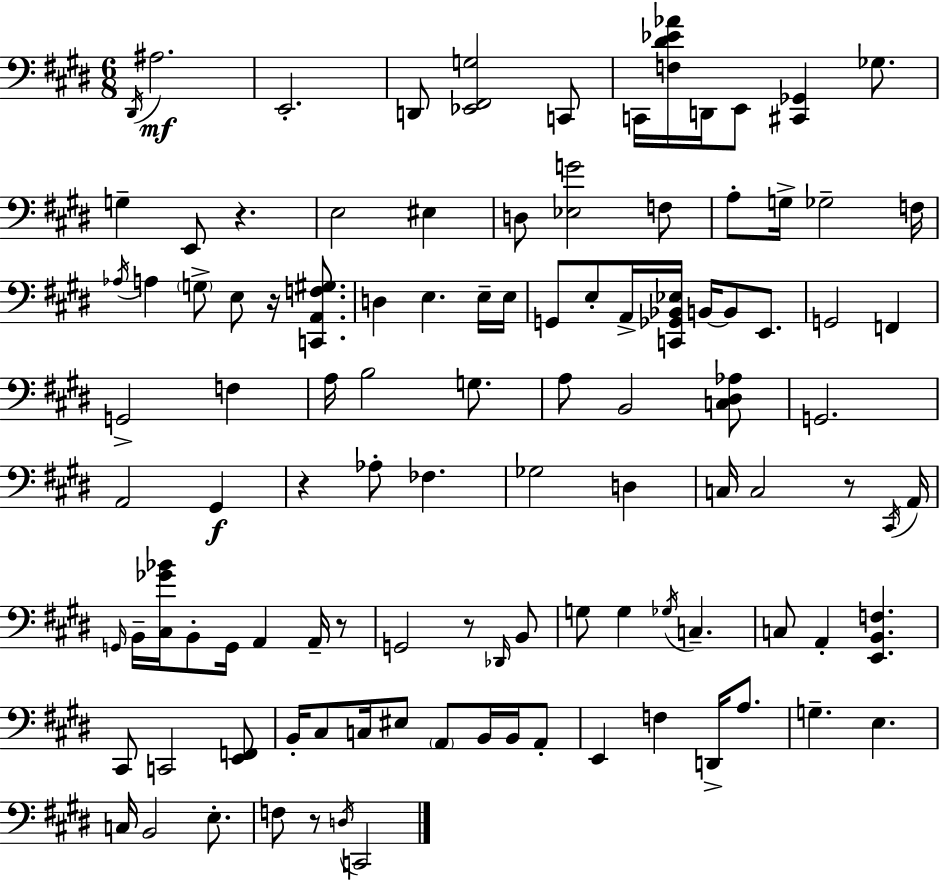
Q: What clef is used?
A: bass